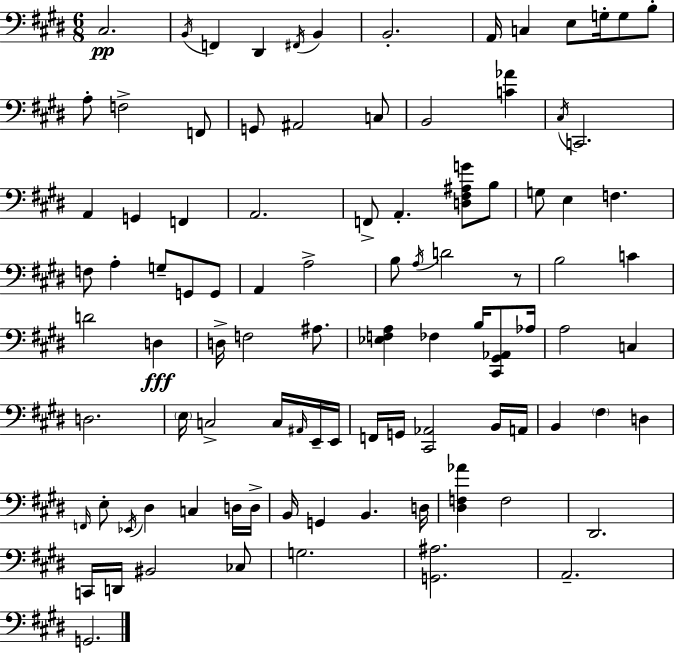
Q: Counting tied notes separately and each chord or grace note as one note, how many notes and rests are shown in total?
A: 96